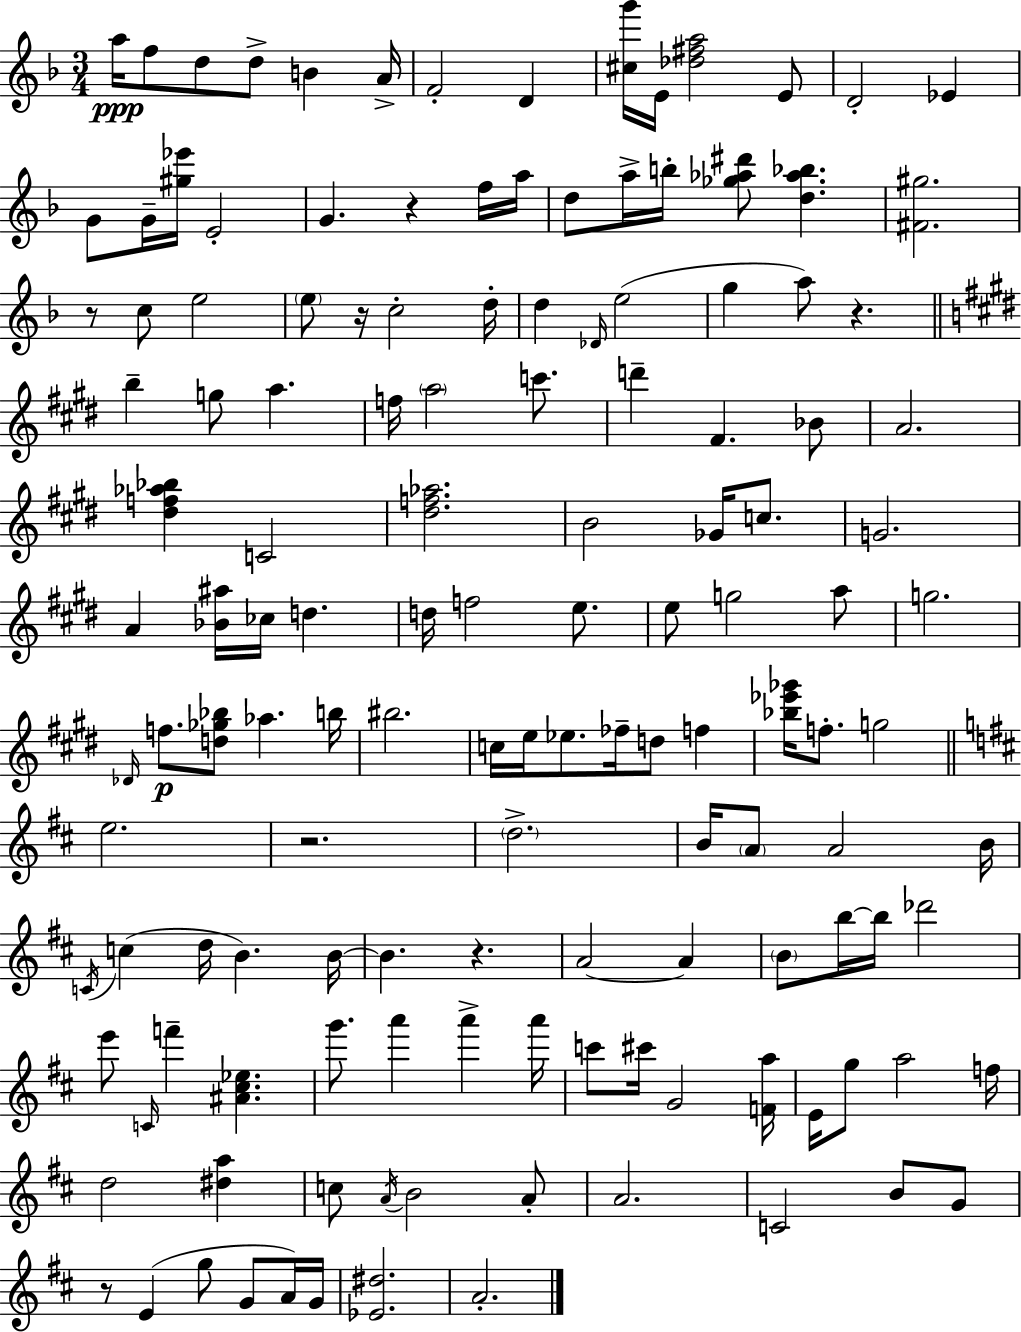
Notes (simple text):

A5/s F5/e D5/e D5/e B4/q A4/s F4/h D4/q [C#5,G6]/s E4/s [Db5,F#5,A5]/h E4/e D4/h Eb4/q G4/e G4/s [G#5,Eb6]/s E4/h G4/q. R/q F5/s A5/s D5/e A5/s B5/s [Gb5,Ab5,D#6]/e [D5,Ab5,Bb5]/q. [F#4,G#5]/h. R/e C5/e E5/h E5/e R/s C5/h D5/s D5/q {Db4/s} E5/h G5/q A5/e R/q. B5/q G5/e A5/q. F5/s A5/h C6/e. D6/q F#4/q. Bb4/e A4/h. [D#5,F5,Ab5,Bb5]/q C4/h [D#5,F5,Ab5]/h. B4/h Gb4/s C5/e. G4/h. A4/q [Bb4,A#5]/s Cb5/s D5/q. D5/s F5/h E5/e. E5/e G5/h A5/e G5/h. {Db4/s} F5/e. [D5,Gb5,Bb5]/e Ab5/q. B5/s B#5/h. C5/s E5/s Eb5/e. Fb5/s D5/e F5/q [Bb5,Eb6,Gb6]/s F5/e. G5/h E5/h. R/h. D5/h. B4/s A4/e A4/h B4/s {C4/s} C5/q D5/s B4/q. B4/s B4/q. R/q. A4/h A4/q B4/e B5/s B5/s Db6/h E6/e {C4/s} F6/q [A#4,C#5,Eb5]/q. G6/e. A6/q A6/q A6/s C6/e C#6/s G4/h [F4,A5]/s E4/s G5/e A5/h F5/s D5/h [D#5,A5]/q C5/e {A4/s} B4/h A4/e A4/h. C4/h B4/e G4/e R/e E4/q G5/e G4/e A4/s G4/s [Eb4,D#5]/h. A4/h.